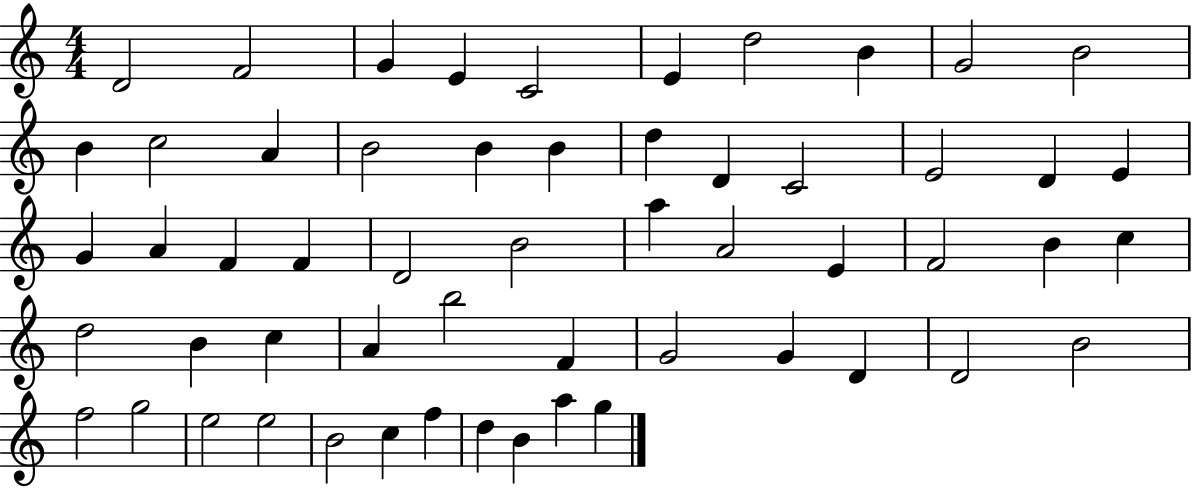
{
  \clef treble
  \numericTimeSignature
  \time 4/4
  \key c \major
  d'2 f'2 | g'4 e'4 c'2 | e'4 d''2 b'4 | g'2 b'2 | \break b'4 c''2 a'4 | b'2 b'4 b'4 | d''4 d'4 c'2 | e'2 d'4 e'4 | \break g'4 a'4 f'4 f'4 | d'2 b'2 | a''4 a'2 e'4 | f'2 b'4 c''4 | \break d''2 b'4 c''4 | a'4 b''2 f'4 | g'2 g'4 d'4 | d'2 b'2 | \break f''2 g''2 | e''2 e''2 | b'2 c''4 f''4 | d''4 b'4 a''4 g''4 | \break \bar "|."
}